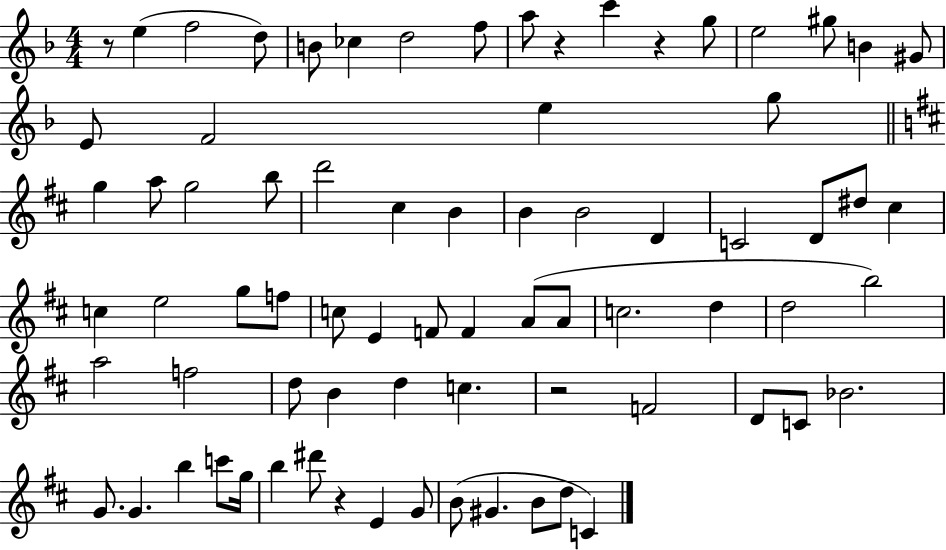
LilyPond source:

{
  \clef treble
  \numericTimeSignature
  \time 4/4
  \key f \major
  r8 e''4( f''2 d''8) | b'8 ces''4 d''2 f''8 | a''8 r4 c'''4 r4 g''8 | e''2 gis''8 b'4 gis'8 | \break e'8 f'2 e''4 g''8 | \bar "||" \break \key d \major g''4 a''8 g''2 b''8 | d'''2 cis''4 b'4 | b'4 b'2 d'4 | c'2 d'8 dis''8 cis''4 | \break c''4 e''2 g''8 f''8 | c''8 e'4 f'8 f'4 a'8( a'8 | c''2. d''4 | d''2 b''2) | \break a''2 f''2 | d''8 b'4 d''4 c''4. | r2 f'2 | d'8 c'8 bes'2. | \break g'8. g'4. b''4 c'''8 g''16 | b''4 dis'''8 r4 e'4 g'8 | b'8( gis'4. b'8 d''8 c'4) | \bar "|."
}